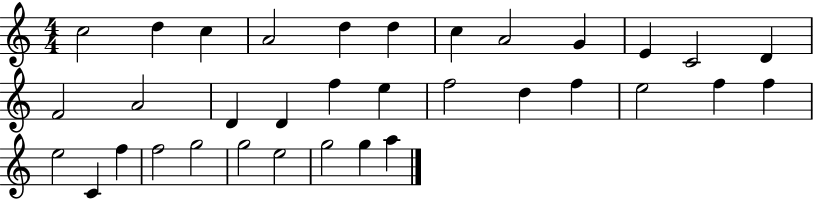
X:1
T:
M:4/4
L:1/8
K:C
c4 d2 c2 | A4 d2 d2 | c2 A4 G2 | E2 C4 D2 |
F4 A4 | D2 D2 f2 e2 | f4 d2 f2 | e4 f2 f2 |
e4 C2 f2 | f4 g4 | g4 e4 | g4 g2 a2 |]